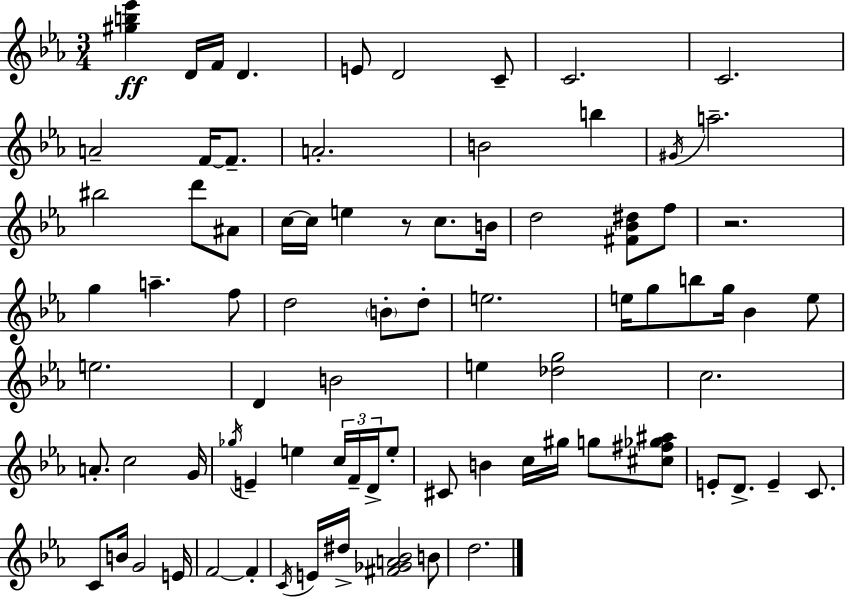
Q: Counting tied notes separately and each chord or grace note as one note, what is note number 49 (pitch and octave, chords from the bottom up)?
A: C5